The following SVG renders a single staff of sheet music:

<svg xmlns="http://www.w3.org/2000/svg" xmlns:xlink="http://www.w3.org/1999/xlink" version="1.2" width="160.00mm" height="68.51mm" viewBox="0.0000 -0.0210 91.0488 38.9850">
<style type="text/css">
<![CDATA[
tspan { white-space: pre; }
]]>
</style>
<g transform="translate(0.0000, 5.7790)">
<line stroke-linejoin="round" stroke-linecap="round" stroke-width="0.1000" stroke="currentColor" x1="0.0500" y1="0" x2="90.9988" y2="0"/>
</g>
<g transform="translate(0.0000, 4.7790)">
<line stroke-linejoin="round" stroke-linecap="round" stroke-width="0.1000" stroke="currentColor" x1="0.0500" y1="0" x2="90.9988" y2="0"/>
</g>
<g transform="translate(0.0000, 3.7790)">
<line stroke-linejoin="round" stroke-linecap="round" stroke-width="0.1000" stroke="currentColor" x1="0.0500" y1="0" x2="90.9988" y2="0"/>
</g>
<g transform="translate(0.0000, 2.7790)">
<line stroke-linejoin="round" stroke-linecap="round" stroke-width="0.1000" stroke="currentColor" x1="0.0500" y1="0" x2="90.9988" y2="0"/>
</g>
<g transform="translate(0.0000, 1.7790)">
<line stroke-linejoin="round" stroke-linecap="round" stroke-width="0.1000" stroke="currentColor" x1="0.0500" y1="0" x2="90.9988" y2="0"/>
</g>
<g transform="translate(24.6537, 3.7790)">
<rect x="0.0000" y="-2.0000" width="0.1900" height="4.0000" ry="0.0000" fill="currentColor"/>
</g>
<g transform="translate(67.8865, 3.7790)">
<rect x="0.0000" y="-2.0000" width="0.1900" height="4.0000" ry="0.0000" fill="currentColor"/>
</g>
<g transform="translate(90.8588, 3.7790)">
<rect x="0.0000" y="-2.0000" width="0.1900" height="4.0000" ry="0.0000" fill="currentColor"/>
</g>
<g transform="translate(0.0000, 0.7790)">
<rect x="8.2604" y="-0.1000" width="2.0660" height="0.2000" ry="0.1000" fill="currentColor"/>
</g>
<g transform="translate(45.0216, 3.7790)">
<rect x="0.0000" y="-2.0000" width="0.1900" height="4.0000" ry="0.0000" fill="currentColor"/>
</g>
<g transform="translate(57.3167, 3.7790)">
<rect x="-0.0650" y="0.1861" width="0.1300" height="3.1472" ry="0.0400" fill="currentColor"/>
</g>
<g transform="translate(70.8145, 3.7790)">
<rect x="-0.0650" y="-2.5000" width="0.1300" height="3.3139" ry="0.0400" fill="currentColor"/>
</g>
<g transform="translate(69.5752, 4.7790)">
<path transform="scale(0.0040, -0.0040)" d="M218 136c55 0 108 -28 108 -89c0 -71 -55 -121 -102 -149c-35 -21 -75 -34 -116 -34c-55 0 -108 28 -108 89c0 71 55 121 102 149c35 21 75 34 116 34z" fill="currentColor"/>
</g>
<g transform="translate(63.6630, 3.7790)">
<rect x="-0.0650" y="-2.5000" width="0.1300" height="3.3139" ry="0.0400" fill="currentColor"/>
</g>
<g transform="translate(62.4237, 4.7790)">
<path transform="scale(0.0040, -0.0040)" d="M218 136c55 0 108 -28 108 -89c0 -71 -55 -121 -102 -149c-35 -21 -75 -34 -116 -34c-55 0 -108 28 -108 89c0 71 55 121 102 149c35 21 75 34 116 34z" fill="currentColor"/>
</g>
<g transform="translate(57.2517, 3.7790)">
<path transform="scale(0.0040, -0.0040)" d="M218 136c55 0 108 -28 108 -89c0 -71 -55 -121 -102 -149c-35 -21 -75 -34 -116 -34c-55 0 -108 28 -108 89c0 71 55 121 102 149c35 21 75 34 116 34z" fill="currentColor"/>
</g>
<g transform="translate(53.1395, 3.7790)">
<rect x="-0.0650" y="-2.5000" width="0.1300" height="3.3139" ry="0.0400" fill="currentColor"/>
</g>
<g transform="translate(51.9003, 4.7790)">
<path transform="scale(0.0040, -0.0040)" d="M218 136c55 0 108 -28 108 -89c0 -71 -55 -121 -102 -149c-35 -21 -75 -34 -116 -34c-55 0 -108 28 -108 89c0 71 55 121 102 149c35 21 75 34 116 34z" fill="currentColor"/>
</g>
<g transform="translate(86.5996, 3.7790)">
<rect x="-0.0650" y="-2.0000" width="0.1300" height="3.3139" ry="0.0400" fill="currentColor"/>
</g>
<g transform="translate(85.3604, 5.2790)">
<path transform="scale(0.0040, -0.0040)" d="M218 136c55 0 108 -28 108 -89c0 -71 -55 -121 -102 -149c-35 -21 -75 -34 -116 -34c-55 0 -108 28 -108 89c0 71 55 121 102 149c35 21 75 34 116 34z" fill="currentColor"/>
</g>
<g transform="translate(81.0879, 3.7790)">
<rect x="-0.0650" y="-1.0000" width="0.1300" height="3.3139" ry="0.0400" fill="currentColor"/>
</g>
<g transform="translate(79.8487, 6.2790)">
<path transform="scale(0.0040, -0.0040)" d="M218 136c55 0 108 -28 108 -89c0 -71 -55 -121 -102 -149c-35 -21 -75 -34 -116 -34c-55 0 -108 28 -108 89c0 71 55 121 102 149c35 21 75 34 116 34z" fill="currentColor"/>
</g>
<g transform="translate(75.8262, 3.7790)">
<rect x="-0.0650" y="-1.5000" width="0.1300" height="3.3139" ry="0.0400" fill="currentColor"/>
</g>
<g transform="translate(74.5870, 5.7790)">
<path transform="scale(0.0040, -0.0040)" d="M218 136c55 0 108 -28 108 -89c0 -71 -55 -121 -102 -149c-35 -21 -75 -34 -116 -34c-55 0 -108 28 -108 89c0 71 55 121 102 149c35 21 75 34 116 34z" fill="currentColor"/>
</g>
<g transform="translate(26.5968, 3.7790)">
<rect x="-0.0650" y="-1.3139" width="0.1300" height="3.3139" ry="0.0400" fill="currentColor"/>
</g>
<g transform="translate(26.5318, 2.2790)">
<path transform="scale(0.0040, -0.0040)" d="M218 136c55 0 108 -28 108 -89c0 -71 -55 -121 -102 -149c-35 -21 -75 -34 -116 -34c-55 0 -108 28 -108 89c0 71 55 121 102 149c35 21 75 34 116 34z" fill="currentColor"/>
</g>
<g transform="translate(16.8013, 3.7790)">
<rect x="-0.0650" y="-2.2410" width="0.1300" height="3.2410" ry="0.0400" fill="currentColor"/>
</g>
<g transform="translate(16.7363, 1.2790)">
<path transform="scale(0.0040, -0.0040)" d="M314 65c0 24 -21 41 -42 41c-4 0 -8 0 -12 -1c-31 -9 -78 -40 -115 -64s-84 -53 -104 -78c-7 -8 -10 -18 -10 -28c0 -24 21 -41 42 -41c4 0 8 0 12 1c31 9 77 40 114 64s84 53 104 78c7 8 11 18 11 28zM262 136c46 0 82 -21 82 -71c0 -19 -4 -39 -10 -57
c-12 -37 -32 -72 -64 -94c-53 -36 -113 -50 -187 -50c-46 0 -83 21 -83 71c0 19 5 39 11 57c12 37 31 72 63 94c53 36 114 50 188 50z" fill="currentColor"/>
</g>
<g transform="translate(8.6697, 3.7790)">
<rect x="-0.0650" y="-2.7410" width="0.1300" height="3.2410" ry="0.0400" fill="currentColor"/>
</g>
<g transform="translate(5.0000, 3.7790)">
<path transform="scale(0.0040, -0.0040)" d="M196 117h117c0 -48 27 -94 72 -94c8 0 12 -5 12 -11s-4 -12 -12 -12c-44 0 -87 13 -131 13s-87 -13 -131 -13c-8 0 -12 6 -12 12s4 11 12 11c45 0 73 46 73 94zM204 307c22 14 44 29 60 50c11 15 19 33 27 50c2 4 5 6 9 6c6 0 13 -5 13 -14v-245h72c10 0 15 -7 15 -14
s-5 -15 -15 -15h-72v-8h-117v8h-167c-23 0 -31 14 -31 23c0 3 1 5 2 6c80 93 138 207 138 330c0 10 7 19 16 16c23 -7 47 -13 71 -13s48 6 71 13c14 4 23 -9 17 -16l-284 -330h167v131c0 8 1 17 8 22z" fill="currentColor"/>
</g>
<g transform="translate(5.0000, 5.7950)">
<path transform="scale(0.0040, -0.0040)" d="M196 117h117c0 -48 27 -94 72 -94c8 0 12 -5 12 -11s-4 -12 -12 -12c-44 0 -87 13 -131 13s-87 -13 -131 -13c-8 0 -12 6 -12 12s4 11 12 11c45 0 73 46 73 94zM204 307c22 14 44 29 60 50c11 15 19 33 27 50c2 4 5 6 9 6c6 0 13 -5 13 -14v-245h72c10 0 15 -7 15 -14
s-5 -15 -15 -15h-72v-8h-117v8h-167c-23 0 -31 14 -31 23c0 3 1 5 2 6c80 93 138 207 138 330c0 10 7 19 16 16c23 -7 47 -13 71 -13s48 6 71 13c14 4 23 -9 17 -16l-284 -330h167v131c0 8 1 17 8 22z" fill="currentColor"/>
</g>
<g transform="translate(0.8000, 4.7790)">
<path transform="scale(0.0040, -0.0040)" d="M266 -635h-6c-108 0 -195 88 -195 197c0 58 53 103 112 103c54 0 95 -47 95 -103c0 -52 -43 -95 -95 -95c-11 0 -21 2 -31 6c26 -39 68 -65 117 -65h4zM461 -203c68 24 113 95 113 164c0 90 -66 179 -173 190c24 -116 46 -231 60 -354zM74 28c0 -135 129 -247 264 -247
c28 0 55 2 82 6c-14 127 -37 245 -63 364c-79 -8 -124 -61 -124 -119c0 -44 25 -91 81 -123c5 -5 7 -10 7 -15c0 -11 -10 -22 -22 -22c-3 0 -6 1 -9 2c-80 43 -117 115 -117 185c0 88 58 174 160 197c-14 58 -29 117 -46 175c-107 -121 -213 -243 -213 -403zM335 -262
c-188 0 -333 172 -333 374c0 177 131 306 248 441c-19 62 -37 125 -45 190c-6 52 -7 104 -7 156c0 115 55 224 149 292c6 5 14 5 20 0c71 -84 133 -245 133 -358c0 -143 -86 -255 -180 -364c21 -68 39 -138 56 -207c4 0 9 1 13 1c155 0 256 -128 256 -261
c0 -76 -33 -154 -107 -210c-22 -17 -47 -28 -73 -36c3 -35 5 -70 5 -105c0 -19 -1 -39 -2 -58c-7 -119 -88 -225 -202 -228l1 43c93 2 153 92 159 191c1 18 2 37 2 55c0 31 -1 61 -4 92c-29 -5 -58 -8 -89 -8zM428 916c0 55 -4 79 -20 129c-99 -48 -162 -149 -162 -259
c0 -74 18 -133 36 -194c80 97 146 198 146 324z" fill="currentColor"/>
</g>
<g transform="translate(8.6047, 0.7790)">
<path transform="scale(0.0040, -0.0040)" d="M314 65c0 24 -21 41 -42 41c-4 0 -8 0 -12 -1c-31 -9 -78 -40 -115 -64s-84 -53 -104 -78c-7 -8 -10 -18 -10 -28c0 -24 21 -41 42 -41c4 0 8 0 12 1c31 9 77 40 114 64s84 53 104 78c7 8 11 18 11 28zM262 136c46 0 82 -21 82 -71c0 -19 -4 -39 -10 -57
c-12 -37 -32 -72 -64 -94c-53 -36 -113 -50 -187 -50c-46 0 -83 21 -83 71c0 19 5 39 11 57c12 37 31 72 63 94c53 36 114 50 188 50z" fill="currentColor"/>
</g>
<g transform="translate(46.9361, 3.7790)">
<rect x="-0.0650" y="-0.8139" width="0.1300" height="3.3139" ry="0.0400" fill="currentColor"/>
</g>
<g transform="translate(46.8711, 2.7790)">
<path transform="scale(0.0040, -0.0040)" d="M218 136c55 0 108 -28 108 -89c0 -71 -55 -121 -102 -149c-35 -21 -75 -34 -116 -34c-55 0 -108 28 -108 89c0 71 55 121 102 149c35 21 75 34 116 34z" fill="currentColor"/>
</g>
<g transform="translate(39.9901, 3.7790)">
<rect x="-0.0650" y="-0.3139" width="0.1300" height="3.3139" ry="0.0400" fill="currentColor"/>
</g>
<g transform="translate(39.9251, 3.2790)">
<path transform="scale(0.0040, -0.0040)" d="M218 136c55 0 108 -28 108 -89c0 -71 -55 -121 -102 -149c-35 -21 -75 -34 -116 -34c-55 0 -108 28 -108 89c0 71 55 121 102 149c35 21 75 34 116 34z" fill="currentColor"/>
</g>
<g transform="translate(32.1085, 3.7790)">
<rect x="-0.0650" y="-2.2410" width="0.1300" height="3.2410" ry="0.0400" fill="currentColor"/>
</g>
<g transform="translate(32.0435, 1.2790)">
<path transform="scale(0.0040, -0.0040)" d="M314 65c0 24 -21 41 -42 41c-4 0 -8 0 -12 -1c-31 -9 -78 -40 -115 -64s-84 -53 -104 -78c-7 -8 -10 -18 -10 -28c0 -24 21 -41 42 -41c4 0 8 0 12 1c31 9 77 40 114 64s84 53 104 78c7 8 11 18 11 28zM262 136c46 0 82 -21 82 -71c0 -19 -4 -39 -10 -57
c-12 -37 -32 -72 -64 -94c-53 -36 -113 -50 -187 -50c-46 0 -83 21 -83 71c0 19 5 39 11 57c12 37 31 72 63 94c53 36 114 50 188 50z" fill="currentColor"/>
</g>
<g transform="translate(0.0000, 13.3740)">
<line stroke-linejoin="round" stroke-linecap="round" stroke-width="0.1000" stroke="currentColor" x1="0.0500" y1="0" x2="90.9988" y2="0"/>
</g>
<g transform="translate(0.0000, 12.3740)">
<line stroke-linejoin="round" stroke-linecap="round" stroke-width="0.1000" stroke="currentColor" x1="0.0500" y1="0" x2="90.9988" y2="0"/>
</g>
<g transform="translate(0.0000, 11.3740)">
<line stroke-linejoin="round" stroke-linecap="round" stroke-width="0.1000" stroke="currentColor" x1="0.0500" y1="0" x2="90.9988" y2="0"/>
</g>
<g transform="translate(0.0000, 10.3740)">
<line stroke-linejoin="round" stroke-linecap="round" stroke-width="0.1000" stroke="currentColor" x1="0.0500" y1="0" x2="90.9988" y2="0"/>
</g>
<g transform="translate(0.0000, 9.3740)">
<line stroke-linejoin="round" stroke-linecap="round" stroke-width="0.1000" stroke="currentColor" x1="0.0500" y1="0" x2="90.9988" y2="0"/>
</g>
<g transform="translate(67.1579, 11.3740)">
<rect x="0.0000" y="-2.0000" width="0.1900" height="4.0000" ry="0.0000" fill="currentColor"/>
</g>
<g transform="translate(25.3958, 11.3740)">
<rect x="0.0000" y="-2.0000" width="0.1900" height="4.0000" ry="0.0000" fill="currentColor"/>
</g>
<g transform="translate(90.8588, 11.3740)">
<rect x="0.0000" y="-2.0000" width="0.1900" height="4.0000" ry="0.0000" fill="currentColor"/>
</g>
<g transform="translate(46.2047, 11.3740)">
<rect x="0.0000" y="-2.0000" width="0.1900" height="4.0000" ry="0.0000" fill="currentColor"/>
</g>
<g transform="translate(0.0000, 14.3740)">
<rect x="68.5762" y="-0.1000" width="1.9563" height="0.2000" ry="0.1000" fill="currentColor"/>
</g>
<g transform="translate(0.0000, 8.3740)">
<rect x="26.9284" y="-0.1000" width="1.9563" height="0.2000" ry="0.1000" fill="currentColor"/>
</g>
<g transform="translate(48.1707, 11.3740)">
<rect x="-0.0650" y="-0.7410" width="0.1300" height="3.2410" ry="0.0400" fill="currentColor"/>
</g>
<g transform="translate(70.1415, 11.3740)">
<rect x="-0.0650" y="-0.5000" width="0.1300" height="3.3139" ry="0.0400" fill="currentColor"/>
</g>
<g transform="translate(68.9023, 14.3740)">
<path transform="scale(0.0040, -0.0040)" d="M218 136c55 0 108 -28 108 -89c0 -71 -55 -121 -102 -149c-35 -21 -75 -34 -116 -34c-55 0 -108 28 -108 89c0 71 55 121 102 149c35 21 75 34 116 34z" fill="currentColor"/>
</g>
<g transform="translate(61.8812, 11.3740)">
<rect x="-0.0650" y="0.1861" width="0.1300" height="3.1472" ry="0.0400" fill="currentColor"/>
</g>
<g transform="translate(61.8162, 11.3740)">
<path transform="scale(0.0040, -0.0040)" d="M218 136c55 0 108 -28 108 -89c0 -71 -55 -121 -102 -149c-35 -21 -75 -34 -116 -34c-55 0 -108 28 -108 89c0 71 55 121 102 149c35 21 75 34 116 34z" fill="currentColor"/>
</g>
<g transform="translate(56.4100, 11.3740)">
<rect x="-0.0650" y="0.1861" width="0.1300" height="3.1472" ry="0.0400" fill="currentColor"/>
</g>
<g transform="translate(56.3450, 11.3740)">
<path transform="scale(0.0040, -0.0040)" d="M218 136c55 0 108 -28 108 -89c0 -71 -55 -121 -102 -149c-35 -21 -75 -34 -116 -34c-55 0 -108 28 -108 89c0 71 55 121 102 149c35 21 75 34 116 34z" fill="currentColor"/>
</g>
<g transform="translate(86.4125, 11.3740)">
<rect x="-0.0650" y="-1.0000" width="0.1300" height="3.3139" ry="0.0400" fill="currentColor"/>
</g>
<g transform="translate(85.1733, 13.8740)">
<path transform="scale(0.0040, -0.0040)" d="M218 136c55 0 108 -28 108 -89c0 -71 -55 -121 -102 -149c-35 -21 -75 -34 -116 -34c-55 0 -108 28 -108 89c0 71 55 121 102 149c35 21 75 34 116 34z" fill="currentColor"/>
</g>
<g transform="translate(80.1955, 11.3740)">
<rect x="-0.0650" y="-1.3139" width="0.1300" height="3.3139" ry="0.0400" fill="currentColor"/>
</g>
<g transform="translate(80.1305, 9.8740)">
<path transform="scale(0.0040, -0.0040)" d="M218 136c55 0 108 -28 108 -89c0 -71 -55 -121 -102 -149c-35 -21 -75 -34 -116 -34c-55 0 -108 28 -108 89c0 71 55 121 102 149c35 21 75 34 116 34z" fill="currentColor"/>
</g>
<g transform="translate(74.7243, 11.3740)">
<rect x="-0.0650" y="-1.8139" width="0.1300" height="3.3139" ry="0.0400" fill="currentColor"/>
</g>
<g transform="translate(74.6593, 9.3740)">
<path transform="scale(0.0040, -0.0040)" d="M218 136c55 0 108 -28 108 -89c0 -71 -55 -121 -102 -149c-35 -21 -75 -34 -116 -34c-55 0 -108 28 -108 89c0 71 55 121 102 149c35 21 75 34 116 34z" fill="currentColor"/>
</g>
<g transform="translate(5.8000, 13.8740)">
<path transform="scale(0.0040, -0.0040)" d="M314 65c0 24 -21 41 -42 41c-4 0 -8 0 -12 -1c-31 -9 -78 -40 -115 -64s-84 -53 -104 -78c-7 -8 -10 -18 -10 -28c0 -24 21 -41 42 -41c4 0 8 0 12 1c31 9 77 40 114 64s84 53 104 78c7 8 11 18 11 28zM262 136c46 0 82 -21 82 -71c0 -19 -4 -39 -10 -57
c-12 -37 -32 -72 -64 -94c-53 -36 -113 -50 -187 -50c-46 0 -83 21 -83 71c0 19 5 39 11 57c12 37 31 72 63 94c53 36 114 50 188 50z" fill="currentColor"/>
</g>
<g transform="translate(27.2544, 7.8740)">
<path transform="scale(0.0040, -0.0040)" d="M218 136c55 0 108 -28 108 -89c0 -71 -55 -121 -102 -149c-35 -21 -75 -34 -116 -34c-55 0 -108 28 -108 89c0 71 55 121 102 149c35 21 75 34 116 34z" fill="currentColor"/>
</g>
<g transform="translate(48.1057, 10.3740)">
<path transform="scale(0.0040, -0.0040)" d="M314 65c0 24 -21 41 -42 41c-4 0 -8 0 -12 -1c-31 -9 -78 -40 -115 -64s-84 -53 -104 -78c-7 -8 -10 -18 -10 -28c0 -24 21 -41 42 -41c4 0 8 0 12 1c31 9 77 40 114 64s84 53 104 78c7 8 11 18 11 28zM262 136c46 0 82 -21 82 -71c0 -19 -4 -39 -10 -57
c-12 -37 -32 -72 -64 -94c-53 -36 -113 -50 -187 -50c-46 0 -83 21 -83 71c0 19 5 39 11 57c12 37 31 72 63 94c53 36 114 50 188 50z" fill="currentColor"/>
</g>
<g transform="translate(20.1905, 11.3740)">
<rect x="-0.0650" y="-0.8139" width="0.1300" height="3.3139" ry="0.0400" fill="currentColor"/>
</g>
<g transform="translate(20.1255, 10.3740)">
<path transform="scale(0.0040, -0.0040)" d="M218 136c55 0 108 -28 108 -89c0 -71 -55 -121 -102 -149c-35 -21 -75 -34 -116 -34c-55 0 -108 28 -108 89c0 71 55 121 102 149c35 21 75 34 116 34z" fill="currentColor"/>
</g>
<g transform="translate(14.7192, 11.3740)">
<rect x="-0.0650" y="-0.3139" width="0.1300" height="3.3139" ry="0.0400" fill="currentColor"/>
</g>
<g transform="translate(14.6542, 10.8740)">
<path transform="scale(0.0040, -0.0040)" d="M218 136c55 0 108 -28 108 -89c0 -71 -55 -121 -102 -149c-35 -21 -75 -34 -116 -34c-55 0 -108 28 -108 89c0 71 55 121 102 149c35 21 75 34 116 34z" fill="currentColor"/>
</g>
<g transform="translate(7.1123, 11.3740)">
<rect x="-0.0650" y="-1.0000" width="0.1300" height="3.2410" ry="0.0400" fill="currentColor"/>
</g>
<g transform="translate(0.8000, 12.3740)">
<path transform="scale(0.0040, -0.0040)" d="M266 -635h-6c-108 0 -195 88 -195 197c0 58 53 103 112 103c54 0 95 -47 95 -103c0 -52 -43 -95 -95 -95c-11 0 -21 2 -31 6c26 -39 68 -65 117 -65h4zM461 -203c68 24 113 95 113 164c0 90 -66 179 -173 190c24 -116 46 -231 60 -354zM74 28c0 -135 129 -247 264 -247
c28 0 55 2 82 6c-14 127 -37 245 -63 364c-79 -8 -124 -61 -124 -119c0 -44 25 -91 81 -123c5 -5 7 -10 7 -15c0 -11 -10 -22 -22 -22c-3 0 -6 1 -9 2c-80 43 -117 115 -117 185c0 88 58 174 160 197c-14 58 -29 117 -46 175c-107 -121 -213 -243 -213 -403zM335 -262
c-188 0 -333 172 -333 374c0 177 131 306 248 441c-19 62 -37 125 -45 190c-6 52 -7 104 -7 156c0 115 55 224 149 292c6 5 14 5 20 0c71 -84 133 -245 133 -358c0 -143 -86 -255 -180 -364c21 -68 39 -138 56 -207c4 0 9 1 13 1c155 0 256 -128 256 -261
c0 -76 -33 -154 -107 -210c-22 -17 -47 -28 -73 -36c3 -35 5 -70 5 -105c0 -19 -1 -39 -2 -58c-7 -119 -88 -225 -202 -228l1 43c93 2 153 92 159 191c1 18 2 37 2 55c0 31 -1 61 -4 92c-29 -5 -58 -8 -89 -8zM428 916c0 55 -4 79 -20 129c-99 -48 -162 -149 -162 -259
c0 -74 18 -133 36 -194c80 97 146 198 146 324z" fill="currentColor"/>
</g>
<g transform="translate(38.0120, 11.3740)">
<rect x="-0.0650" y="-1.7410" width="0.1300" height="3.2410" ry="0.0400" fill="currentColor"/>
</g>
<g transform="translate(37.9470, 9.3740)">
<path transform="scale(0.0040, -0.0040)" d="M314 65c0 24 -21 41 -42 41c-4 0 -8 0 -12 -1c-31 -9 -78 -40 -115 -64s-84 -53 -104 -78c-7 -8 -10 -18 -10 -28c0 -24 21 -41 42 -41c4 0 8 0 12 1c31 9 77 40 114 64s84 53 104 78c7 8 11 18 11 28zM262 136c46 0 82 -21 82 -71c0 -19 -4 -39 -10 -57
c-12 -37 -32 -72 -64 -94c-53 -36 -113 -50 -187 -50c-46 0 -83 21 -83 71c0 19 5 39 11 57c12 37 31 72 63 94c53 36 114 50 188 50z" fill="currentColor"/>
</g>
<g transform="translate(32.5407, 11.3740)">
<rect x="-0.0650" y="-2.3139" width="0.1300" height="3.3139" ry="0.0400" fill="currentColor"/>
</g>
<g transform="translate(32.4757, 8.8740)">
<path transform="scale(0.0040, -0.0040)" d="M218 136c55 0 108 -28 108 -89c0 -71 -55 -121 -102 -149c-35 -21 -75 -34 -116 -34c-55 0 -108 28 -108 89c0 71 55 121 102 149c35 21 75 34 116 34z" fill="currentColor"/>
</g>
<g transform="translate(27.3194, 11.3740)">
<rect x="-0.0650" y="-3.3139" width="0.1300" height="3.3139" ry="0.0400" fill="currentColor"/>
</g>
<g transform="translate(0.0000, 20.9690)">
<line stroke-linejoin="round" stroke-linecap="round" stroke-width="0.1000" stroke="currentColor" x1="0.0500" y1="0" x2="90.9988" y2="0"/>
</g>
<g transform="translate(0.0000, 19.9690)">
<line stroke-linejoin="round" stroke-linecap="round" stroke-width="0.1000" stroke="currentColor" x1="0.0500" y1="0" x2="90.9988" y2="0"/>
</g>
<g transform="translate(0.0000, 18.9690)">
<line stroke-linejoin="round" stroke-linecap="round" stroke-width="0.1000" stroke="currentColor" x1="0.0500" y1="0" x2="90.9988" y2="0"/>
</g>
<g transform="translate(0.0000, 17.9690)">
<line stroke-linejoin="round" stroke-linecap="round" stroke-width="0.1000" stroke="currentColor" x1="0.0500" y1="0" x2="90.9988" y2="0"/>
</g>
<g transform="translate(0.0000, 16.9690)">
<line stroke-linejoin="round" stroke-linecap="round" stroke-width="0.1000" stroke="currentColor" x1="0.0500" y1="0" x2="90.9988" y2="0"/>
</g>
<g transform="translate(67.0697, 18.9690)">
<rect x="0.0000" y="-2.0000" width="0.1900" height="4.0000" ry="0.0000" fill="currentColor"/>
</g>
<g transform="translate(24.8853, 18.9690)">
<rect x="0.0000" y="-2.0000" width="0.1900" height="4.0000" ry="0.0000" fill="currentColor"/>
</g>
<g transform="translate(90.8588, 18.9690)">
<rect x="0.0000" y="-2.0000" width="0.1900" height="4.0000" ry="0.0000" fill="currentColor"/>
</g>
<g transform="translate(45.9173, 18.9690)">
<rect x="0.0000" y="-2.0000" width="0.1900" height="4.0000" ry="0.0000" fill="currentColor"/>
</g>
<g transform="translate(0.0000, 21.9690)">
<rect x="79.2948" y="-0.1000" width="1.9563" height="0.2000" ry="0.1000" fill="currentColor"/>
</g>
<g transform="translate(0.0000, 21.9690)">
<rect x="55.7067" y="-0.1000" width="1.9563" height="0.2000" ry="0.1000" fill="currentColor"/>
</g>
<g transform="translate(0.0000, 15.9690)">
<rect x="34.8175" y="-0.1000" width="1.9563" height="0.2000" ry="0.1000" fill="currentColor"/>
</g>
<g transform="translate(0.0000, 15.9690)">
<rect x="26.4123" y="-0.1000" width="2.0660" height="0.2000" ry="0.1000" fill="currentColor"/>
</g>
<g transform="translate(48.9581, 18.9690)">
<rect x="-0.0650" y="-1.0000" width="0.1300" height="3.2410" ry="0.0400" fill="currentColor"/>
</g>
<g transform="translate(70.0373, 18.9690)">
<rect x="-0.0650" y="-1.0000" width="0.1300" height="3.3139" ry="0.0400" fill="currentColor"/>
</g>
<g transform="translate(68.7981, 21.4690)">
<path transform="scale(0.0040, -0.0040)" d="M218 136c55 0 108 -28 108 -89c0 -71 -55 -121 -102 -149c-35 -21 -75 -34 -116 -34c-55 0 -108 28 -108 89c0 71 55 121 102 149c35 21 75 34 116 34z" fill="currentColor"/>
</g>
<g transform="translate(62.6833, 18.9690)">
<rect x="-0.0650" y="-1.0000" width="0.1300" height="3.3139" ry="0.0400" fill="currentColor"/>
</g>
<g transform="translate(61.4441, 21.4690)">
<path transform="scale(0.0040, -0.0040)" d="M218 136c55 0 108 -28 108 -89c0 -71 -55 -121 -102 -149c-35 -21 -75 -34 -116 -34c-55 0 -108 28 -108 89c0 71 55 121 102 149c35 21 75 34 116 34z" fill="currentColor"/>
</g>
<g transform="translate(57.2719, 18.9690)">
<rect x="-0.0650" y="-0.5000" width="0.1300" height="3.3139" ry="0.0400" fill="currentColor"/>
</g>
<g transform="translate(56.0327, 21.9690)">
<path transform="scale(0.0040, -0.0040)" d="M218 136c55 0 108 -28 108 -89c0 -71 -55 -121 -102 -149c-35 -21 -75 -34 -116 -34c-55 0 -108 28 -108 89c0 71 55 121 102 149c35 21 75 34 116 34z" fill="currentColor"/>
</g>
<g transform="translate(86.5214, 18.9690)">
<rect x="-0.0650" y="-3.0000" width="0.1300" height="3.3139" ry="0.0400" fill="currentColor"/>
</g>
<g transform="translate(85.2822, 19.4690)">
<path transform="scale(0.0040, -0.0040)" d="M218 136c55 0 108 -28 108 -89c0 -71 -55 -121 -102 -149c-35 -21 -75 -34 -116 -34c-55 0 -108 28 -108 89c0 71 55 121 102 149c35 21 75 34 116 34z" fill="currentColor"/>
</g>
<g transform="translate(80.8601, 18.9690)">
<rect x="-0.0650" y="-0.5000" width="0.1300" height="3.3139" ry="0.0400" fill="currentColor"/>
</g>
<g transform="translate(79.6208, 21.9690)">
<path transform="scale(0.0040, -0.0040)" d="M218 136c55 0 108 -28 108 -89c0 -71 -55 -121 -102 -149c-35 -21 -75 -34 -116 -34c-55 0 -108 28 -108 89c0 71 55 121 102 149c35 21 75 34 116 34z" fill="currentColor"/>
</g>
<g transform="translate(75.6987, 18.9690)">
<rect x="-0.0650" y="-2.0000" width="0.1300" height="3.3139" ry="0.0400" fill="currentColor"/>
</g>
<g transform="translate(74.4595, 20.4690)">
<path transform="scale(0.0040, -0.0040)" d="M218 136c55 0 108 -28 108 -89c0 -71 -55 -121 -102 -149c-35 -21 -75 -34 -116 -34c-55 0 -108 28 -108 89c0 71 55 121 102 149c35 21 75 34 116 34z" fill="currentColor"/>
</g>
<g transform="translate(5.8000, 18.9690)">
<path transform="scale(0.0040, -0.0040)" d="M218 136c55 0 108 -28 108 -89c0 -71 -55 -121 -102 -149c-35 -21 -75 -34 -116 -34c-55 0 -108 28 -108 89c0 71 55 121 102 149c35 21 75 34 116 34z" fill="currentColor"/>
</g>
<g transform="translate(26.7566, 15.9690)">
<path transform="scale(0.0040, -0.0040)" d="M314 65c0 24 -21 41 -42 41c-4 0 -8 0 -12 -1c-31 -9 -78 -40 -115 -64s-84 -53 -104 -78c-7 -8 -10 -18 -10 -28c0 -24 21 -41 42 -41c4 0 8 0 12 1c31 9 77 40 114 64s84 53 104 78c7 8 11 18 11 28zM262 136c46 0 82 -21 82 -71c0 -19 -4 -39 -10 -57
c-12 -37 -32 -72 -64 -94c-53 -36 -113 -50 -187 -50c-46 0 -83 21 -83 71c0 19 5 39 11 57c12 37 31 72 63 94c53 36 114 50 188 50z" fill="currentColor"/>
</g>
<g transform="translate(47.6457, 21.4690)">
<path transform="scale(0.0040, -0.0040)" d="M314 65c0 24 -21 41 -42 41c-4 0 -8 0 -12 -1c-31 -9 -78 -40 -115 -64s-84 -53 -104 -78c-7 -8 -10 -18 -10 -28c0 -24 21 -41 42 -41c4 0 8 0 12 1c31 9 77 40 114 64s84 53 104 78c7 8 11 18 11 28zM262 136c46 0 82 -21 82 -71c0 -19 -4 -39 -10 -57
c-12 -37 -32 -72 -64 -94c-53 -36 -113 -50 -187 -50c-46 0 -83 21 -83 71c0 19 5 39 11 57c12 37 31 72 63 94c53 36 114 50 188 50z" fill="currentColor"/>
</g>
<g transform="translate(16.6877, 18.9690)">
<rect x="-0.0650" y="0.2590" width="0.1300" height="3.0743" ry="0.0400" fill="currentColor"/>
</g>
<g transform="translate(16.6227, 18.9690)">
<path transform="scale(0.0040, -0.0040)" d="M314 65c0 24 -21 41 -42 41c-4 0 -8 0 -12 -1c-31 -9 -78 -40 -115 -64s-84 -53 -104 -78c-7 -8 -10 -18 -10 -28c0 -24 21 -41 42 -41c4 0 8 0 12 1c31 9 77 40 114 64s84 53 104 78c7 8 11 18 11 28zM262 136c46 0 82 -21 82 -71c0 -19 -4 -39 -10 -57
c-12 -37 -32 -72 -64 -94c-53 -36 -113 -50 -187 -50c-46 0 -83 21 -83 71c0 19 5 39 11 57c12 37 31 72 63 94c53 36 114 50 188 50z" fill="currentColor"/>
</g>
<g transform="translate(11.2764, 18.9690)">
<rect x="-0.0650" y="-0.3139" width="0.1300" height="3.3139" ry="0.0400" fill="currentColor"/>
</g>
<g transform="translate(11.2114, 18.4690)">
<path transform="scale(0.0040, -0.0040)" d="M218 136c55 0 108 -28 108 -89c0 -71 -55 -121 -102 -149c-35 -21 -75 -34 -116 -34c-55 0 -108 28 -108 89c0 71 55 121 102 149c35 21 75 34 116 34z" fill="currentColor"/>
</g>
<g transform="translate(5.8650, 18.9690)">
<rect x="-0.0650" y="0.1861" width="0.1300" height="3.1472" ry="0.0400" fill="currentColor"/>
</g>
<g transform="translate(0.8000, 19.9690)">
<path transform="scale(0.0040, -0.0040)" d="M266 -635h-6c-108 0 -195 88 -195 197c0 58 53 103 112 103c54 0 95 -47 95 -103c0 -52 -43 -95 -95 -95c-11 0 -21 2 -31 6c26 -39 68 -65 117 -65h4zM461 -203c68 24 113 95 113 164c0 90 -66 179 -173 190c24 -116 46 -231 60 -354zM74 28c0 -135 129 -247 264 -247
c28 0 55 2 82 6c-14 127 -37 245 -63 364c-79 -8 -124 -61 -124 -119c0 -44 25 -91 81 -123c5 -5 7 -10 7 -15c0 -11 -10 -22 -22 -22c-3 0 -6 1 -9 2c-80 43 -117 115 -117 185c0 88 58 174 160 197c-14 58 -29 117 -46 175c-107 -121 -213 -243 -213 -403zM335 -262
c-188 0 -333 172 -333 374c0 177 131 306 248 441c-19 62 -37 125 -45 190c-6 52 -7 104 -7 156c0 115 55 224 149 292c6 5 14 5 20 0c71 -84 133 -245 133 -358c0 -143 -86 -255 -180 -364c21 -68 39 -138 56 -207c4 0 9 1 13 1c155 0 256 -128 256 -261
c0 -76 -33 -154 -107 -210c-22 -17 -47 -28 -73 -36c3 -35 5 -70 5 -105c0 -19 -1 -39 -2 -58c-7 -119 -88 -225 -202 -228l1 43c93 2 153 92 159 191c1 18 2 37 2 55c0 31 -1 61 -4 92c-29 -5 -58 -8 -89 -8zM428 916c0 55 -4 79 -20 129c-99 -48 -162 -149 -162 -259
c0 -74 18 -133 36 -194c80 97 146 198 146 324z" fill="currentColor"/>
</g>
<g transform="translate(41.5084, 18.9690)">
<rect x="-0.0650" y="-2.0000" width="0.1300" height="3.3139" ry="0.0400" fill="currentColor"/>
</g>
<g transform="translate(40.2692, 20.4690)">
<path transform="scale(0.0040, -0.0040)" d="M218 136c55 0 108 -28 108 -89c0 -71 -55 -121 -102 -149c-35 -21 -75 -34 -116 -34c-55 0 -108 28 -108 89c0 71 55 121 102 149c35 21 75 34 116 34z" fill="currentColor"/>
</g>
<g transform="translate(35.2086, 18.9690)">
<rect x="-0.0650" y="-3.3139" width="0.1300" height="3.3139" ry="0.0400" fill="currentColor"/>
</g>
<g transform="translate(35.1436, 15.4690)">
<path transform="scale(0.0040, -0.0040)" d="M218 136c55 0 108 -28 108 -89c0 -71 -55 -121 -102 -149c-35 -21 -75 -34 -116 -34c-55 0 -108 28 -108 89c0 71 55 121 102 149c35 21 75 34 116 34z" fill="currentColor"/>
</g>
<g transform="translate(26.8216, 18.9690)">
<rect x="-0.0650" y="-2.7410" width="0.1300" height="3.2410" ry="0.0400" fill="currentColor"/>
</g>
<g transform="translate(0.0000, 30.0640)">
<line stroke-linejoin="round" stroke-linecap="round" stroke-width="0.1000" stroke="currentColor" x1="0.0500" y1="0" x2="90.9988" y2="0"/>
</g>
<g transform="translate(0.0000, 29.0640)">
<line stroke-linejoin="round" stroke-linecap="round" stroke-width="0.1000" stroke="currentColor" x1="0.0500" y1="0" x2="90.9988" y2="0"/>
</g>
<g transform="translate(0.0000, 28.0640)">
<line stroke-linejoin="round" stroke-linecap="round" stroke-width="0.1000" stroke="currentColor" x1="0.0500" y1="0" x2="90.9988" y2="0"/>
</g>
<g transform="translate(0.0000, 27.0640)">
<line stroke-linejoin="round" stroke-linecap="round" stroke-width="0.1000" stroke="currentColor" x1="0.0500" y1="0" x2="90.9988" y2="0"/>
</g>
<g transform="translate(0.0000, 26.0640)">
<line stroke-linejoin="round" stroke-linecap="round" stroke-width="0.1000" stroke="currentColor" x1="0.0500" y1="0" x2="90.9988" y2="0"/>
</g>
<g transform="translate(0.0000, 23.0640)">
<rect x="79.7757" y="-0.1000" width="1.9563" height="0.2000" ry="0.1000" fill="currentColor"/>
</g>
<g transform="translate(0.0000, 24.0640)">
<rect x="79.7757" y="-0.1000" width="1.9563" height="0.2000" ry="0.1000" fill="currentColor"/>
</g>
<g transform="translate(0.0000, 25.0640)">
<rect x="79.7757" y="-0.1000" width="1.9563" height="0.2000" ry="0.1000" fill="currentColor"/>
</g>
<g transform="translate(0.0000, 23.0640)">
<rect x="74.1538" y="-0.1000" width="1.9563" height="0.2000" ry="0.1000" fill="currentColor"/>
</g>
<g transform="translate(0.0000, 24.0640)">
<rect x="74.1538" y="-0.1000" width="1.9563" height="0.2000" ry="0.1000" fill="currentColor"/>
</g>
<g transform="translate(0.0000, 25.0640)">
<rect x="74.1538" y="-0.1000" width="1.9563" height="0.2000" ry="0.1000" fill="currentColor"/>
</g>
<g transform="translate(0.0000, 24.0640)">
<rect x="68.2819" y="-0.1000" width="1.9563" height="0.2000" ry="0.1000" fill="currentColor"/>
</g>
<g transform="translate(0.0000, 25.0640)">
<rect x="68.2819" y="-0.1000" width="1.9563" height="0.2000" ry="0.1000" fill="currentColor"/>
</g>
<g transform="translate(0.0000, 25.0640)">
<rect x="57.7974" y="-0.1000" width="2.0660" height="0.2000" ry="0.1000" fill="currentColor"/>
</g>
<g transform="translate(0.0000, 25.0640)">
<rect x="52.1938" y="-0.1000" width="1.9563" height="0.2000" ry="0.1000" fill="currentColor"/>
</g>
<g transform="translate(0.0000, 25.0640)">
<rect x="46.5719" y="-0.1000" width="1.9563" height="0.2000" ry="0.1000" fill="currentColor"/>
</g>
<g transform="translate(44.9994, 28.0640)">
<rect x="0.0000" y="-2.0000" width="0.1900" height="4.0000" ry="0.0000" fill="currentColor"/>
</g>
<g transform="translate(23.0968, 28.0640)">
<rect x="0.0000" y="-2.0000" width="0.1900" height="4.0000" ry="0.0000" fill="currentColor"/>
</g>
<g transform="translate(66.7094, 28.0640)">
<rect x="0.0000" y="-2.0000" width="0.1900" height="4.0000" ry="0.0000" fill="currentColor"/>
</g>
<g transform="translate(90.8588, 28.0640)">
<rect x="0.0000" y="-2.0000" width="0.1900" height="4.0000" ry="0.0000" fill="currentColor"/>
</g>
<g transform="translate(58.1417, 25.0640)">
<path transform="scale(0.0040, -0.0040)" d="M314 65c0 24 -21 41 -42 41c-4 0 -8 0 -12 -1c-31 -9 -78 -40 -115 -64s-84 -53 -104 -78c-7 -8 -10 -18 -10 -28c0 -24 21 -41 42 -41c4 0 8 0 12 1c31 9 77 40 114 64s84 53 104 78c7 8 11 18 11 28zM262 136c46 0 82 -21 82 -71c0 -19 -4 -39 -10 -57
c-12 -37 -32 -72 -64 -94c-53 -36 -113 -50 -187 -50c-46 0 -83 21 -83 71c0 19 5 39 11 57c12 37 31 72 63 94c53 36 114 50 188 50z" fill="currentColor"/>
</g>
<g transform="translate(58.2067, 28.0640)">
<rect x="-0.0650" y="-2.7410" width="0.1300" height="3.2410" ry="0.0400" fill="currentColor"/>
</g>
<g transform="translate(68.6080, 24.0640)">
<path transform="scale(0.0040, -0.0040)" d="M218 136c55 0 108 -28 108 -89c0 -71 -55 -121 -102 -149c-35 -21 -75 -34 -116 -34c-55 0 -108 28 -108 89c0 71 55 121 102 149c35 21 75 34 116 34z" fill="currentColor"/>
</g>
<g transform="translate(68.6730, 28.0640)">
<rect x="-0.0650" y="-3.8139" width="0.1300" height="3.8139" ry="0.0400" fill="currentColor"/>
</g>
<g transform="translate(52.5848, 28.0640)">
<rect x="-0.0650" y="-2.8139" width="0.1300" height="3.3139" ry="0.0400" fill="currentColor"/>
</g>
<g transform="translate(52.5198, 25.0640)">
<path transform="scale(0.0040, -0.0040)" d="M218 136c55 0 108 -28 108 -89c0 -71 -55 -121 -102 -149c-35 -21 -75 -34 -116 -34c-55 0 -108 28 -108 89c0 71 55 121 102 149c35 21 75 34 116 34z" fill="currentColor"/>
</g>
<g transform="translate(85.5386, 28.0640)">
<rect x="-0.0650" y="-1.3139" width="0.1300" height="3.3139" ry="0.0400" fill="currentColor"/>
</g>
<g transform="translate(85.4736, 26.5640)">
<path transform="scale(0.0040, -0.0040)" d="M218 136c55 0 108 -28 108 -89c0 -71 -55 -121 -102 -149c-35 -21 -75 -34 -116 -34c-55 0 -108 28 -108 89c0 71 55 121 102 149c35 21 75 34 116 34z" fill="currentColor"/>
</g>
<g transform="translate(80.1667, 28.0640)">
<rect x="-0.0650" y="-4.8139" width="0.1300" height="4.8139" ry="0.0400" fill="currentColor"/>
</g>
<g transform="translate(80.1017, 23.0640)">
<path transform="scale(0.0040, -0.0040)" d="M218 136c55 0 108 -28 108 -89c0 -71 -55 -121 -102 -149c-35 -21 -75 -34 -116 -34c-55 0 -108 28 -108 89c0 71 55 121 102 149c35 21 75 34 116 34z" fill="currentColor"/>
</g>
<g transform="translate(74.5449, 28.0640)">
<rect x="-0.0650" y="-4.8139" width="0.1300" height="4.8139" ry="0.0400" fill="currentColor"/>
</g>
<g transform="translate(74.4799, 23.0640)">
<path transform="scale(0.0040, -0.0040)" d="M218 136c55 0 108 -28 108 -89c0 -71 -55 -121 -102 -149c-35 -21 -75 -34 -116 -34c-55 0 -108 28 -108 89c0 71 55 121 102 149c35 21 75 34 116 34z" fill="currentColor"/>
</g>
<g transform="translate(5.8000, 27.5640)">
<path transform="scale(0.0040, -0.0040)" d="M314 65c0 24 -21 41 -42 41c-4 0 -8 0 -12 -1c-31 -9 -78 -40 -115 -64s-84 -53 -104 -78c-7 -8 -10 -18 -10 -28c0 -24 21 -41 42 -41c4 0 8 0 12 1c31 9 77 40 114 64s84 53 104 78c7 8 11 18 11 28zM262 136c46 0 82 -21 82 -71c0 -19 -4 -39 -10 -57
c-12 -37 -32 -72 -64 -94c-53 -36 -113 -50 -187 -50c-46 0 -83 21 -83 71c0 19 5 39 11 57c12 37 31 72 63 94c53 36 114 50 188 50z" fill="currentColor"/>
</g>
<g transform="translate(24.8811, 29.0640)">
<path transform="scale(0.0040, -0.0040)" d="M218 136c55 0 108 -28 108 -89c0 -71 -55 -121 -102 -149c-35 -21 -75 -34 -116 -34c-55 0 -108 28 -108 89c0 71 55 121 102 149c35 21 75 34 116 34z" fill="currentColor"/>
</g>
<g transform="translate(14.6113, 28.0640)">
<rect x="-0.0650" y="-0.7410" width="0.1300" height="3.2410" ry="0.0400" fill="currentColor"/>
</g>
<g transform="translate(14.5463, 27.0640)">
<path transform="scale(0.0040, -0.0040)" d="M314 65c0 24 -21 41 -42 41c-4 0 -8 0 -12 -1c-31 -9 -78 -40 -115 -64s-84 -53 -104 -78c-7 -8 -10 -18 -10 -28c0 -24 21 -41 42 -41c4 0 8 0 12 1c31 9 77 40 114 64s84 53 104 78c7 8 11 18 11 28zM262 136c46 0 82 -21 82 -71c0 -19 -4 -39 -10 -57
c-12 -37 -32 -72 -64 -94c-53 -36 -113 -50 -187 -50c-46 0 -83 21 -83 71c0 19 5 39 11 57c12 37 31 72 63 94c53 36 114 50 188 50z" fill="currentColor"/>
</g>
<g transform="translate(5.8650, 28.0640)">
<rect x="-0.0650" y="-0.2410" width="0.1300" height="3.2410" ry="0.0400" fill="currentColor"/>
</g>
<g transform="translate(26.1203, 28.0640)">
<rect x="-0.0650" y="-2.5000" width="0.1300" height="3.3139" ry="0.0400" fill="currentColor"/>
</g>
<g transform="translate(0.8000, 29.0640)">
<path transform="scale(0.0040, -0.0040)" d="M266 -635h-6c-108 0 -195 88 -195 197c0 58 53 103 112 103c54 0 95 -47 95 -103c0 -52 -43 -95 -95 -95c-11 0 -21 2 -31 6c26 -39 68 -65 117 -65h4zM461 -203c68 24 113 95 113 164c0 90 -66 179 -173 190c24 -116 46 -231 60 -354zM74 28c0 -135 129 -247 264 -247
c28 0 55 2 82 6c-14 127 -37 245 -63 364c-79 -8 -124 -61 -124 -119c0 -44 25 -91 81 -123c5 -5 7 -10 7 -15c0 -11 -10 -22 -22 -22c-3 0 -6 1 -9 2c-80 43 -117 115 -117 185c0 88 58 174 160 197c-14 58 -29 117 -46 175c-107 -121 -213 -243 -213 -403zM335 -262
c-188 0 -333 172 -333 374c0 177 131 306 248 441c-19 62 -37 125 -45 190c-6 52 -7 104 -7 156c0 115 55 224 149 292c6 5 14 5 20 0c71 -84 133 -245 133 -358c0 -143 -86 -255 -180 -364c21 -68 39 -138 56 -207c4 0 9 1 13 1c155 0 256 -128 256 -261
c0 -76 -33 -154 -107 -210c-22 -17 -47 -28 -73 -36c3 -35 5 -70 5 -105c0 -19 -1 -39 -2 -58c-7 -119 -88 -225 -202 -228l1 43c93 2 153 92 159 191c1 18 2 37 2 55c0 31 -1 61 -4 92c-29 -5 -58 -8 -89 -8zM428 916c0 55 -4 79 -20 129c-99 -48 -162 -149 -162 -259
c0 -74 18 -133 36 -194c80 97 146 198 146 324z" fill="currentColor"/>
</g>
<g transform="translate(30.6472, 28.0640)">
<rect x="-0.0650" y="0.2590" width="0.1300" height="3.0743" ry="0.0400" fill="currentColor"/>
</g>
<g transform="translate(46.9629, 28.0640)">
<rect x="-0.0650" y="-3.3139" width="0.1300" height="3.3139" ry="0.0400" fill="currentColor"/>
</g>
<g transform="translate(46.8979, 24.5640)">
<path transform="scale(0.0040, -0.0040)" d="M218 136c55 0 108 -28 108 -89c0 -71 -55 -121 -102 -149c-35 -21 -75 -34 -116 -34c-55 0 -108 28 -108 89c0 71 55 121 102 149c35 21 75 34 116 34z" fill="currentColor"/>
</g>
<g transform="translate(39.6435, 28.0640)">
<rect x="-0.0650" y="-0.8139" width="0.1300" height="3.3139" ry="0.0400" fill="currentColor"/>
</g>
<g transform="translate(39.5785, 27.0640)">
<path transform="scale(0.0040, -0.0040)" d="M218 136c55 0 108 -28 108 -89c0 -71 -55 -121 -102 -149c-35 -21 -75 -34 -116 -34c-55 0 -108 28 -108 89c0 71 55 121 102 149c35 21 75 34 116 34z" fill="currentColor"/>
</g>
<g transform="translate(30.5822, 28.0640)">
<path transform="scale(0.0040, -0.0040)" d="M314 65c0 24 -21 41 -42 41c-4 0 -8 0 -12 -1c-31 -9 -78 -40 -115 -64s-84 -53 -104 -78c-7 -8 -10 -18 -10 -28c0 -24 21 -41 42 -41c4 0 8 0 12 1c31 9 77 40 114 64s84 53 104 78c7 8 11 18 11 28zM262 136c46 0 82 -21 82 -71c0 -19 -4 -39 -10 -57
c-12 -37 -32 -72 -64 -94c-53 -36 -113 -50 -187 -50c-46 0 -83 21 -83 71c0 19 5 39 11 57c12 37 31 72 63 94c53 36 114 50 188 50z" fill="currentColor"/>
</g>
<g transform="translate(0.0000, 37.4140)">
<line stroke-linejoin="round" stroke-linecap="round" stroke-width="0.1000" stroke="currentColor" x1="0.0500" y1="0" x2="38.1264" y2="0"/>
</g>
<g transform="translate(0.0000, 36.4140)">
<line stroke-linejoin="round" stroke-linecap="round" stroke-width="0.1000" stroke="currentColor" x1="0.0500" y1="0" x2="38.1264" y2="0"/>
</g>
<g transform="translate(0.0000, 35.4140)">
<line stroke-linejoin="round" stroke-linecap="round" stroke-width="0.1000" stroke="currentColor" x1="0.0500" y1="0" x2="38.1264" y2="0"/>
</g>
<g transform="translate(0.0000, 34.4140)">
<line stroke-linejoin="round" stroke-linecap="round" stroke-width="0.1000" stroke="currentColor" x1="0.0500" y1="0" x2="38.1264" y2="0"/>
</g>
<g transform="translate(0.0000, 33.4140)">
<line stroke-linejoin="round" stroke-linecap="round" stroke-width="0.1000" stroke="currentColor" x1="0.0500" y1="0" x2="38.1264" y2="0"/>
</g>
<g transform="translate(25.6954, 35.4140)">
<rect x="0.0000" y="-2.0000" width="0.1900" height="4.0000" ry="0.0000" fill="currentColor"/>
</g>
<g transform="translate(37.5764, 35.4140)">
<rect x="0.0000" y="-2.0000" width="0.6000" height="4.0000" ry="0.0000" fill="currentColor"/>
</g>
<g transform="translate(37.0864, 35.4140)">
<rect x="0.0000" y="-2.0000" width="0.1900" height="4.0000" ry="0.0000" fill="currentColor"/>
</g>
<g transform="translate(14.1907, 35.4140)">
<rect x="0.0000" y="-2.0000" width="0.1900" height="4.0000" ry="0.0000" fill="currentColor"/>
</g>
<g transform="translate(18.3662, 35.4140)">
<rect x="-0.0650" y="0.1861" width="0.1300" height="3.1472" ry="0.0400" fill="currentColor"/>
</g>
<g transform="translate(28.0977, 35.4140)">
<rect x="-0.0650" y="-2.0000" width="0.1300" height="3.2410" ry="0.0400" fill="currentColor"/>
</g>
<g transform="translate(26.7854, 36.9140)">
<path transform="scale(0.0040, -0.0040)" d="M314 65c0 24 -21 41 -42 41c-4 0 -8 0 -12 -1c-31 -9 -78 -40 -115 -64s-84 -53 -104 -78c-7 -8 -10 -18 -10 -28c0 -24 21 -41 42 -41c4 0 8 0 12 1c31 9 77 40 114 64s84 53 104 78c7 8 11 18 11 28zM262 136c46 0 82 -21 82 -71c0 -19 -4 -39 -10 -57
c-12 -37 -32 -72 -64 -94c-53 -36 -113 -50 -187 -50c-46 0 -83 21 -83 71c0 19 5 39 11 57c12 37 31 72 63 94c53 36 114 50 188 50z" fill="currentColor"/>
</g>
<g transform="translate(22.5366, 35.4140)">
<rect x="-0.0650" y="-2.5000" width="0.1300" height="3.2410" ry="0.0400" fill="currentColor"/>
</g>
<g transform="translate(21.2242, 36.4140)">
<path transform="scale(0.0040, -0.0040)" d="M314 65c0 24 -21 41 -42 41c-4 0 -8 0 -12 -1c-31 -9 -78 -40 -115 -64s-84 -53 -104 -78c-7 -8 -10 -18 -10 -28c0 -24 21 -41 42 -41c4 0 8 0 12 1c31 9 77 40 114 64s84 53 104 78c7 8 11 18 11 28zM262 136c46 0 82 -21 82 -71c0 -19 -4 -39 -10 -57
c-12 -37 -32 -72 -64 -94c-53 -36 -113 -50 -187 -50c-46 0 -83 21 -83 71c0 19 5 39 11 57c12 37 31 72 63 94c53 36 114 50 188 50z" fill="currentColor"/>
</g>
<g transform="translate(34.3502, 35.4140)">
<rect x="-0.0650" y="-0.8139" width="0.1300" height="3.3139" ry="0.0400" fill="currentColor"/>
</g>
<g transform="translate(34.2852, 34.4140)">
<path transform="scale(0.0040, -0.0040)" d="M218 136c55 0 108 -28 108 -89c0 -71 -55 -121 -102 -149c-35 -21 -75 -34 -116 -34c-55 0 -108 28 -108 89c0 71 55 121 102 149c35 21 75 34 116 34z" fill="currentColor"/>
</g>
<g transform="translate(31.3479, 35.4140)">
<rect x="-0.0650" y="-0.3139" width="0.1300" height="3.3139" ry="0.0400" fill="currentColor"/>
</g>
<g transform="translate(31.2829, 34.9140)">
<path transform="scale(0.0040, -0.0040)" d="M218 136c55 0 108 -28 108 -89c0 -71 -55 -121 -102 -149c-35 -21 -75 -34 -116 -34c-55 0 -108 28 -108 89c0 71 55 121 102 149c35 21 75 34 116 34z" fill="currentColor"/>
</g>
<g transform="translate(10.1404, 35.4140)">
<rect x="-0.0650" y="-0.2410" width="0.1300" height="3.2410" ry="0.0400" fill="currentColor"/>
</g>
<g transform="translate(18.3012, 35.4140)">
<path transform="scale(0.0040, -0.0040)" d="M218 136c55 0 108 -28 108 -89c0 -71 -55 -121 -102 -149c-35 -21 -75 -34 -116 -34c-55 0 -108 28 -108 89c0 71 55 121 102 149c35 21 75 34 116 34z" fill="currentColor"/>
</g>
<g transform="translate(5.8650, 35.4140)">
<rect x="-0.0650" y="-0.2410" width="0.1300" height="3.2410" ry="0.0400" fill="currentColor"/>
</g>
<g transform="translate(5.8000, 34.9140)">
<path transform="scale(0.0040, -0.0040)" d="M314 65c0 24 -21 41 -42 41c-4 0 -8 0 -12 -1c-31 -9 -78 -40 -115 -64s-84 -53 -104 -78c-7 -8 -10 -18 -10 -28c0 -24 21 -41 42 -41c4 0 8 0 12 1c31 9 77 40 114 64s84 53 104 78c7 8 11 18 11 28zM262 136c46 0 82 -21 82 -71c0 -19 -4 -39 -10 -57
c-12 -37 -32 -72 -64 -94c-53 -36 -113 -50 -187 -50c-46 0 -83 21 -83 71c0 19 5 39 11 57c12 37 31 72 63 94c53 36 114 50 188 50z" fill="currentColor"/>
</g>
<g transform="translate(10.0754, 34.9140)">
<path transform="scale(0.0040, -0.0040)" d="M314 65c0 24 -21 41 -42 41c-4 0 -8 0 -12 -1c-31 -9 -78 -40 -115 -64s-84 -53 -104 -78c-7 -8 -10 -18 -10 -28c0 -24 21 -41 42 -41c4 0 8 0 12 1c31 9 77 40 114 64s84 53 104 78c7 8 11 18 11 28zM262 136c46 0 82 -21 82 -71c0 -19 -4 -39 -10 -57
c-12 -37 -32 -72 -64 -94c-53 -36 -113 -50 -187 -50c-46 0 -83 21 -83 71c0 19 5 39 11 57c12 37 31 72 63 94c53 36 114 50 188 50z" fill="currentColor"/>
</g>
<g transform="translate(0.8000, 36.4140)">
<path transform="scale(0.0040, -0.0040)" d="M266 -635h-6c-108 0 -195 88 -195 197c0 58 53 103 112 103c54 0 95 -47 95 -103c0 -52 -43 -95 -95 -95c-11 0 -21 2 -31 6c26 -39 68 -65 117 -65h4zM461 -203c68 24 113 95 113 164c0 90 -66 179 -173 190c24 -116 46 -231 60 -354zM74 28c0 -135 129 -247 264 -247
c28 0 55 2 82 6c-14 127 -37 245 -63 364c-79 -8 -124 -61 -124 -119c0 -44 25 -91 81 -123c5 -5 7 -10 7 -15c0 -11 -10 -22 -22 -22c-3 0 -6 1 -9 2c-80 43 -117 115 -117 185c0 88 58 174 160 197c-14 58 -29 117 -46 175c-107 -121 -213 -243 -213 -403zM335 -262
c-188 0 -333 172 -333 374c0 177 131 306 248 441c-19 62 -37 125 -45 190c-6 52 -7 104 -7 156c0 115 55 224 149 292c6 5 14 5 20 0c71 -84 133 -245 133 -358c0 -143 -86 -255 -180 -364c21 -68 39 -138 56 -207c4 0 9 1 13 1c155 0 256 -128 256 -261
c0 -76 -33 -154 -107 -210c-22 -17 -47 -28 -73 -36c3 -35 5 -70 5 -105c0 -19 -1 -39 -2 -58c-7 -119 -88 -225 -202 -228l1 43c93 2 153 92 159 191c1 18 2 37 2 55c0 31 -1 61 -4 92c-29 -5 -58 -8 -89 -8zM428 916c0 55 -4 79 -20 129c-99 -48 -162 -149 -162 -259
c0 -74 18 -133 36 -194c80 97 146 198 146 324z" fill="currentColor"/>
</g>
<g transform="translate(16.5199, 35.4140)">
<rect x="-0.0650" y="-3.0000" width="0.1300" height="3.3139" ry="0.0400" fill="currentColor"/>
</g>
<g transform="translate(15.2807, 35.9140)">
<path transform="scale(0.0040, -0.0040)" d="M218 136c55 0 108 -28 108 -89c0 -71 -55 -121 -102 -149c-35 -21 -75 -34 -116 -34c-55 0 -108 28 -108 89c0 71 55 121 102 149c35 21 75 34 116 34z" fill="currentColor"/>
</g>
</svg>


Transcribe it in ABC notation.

X:1
T:
M:4/4
L:1/8
K:C
a4 g4 | e2 g4 c2 | d2 G2 B2 G2 | G2 E2 D2 F2 |
D4 c2 d2 | b2 g2 f4 | d4 B2 B2 | C2 f2 e2 D2 |
B2 c2 B4 | a4 b2 F2 | D4 C2 D2 | D2 F2 C2 A2 |
c4 d4 | G2 B4 d2 | b2 a2 a4 | c'2 e'2 e'2 e2 |
c4 c4 | A2 B2 G4 | F4 c2 d2 |]